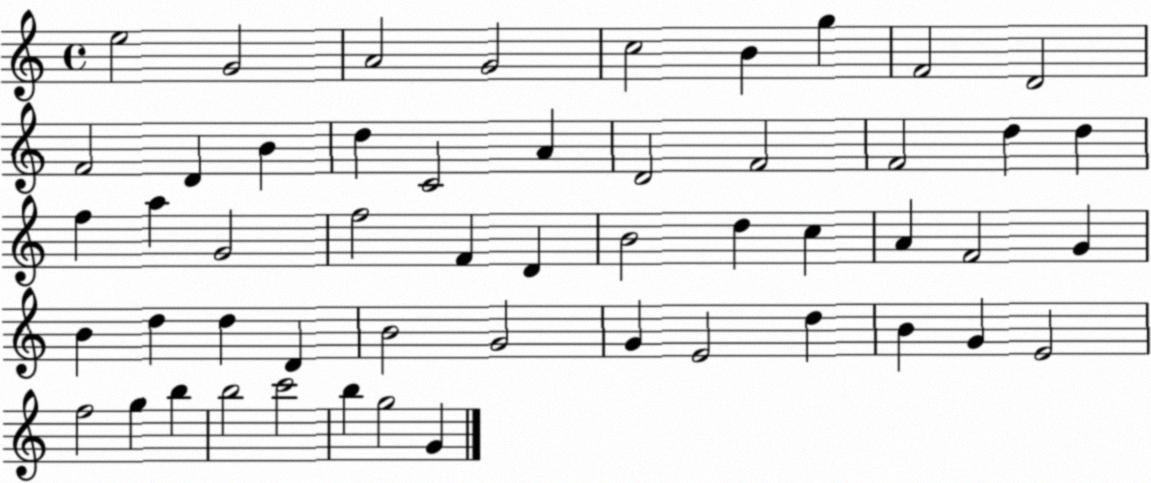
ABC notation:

X:1
T:
M:C
L:1/8
K:C
e4 G4 | A4 G4 | c4 B2 g2 | F4 D4 |
F4 D2 B2 | d2 C4 A2 | D4 F4 | F4 d2 d2 |
f2 a2 G4 | f4 F2 D2 | B4 d2 c2 | A2 F4 G2 |
B2 d2 d2 D2 | B4 G4 | G2 E4 d2 | B2 G2 E4 |
f4 g2 b2 | b4 c'4 | b2 g4 G2 |]